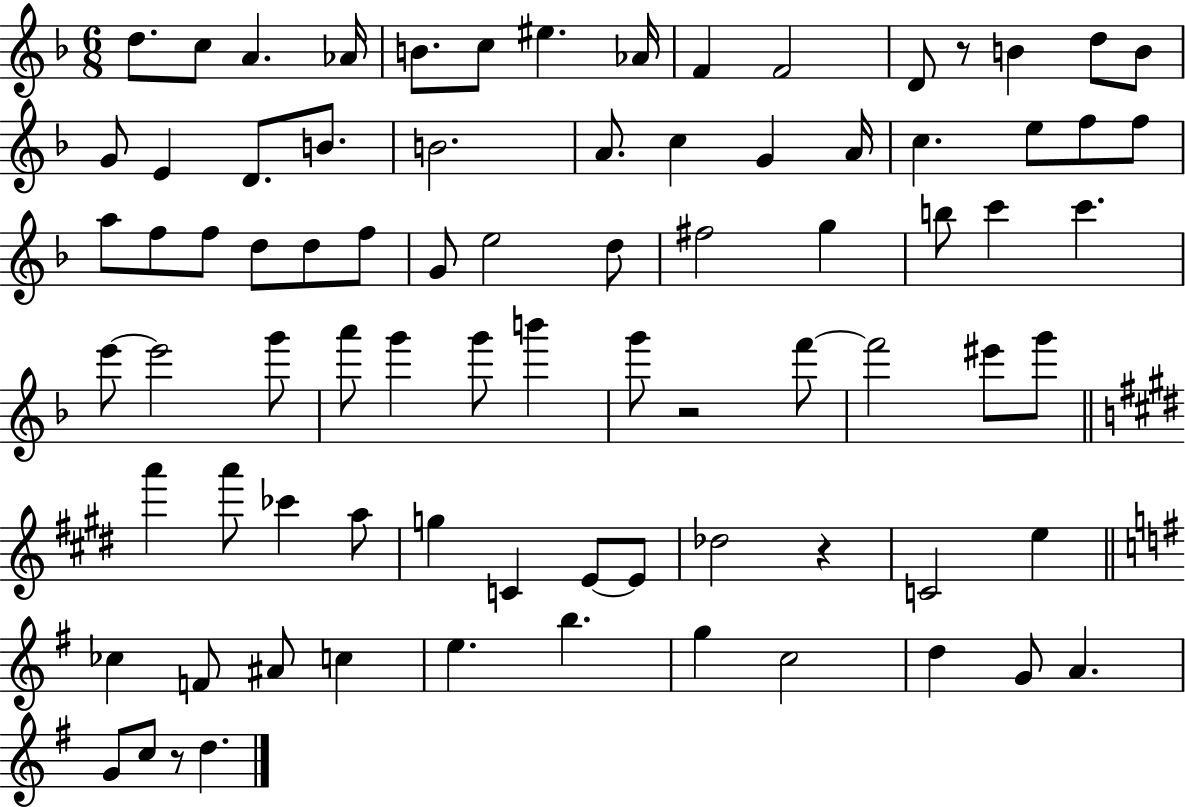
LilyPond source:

{
  \clef treble
  \numericTimeSignature
  \time 6/8
  \key f \major
  d''8. c''8 a'4. aes'16 | b'8. c''8 eis''4. aes'16 | f'4 f'2 | d'8 r8 b'4 d''8 b'8 | \break g'8 e'4 d'8. b'8. | b'2. | a'8. c''4 g'4 a'16 | c''4. e''8 f''8 f''8 | \break a''8 f''8 f''8 d''8 d''8 f''8 | g'8 e''2 d''8 | fis''2 g''4 | b''8 c'''4 c'''4. | \break e'''8~ e'''2 g'''8 | a'''8 g'''4 g'''8 b'''4 | g'''8 r2 f'''8~ | f'''2 eis'''8 g'''8 | \break \bar "||" \break \key e \major a'''4 a'''8 ces'''4 a''8 | g''4 c'4 e'8~ e'8 | des''2 r4 | c'2 e''4 | \break \bar "||" \break \key g \major ces''4 f'8 ais'8 c''4 | e''4. b''4. | g''4 c''2 | d''4 g'8 a'4. | \break g'8 c''8 r8 d''4. | \bar "|."
}